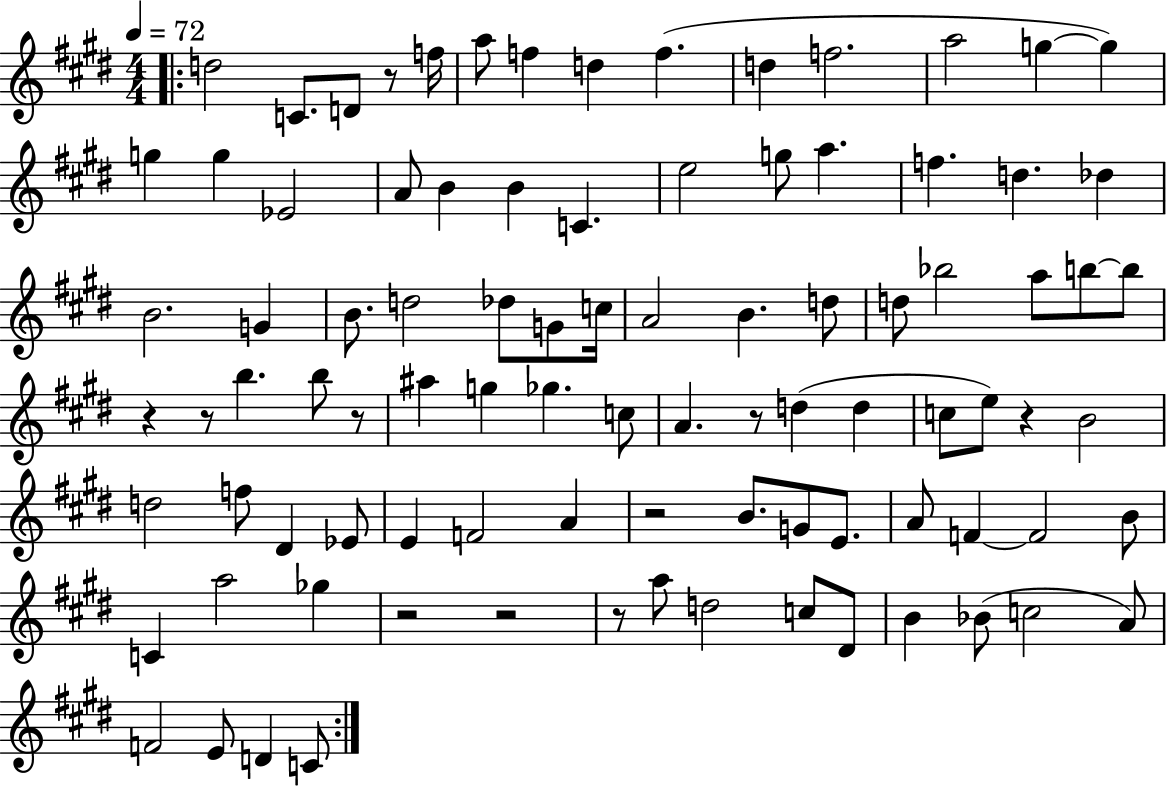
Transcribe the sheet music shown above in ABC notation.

X:1
T:
M:4/4
L:1/8
Q:1/4=72
K:E
|: =d4 =C3/2 =D z =f/2 | a =f2 =d2 (=f3 | =d2 =f6 | a4 =g2- =g2) |
=g2 =g2 _E4 | A B2 B2 =C3 | e4 =g a3 | =f3 =d3 _d2 |
B6 =G2 | B3/2 =d4 _d =G =c/2 | A4 B3 =d | =d _b4 a =b- =b |
z2 z b3 b z | ^a2 =g2 _g3 =c | A3 z (=d2 =d2 | =c e) z2 B4 |
=d4 =f ^D2 _E | E2 =F4 A2 | z4 B3/2 =G E3/2 | A =F2- =F4 B |
=C2 a4 _g2 | z4 z4 | z a =d4 =c ^D | B2 (_B =c4 A) |
=F4 E =D2 =C :|